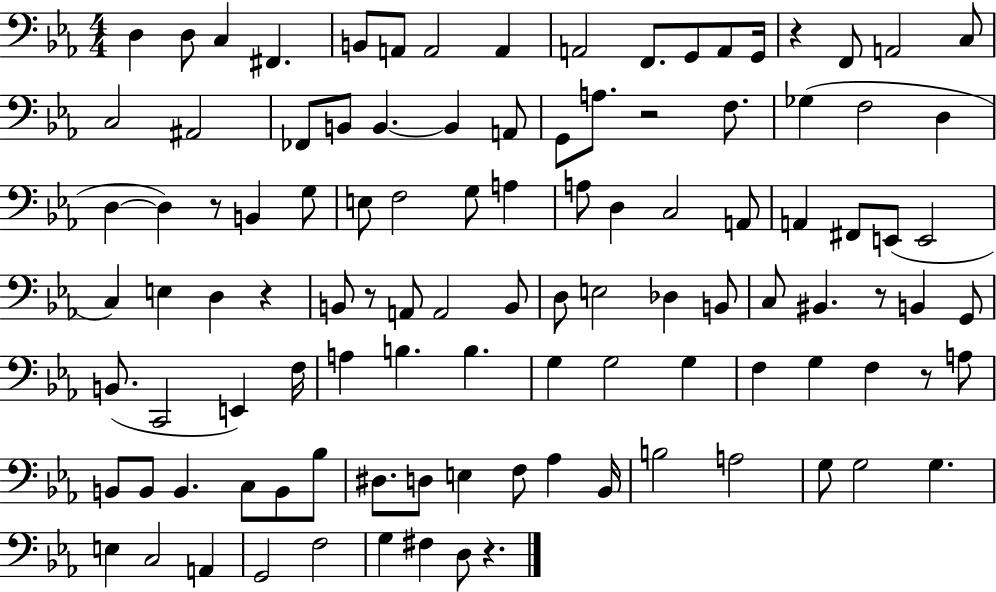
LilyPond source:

{
  \clef bass
  \numericTimeSignature
  \time 4/4
  \key ees \major
  d4 d8 c4 fis,4. | b,8 a,8 a,2 a,4 | a,2 f,8. g,8 a,8 g,16 | r4 f,8 a,2 c8 | \break c2 ais,2 | fes,8 b,8 b,4.~ b,4 a,8 | g,8 a8. r2 f8. | ges4( f2 d4 | \break d4~ d4) r8 b,4 g8 | e8 f2 g8 a4 | a8 d4 c2 a,8 | a,4 fis,8 e,8( e,2 | \break c4) e4 d4 r4 | b,8 r8 a,8 a,2 b,8 | d8 e2 des4 b,8 | c8 bis,4. r8 b,4 g,8 | \break b,8.( c,2 e,4) f16 | a4 b4. b4. | g4 g2 g4 | f4 g4 f4 r8 a8 | \break b,8 b,8 b,4. c8 b,8 bes8 | dis8. d8 e4 f8 aes4 bes,16 | b2 a2 | g8 g2 g4. | \break e4 c2 a,4 | g,2 f2 | g4 fis4 d8 r4. | \bar "|."
}